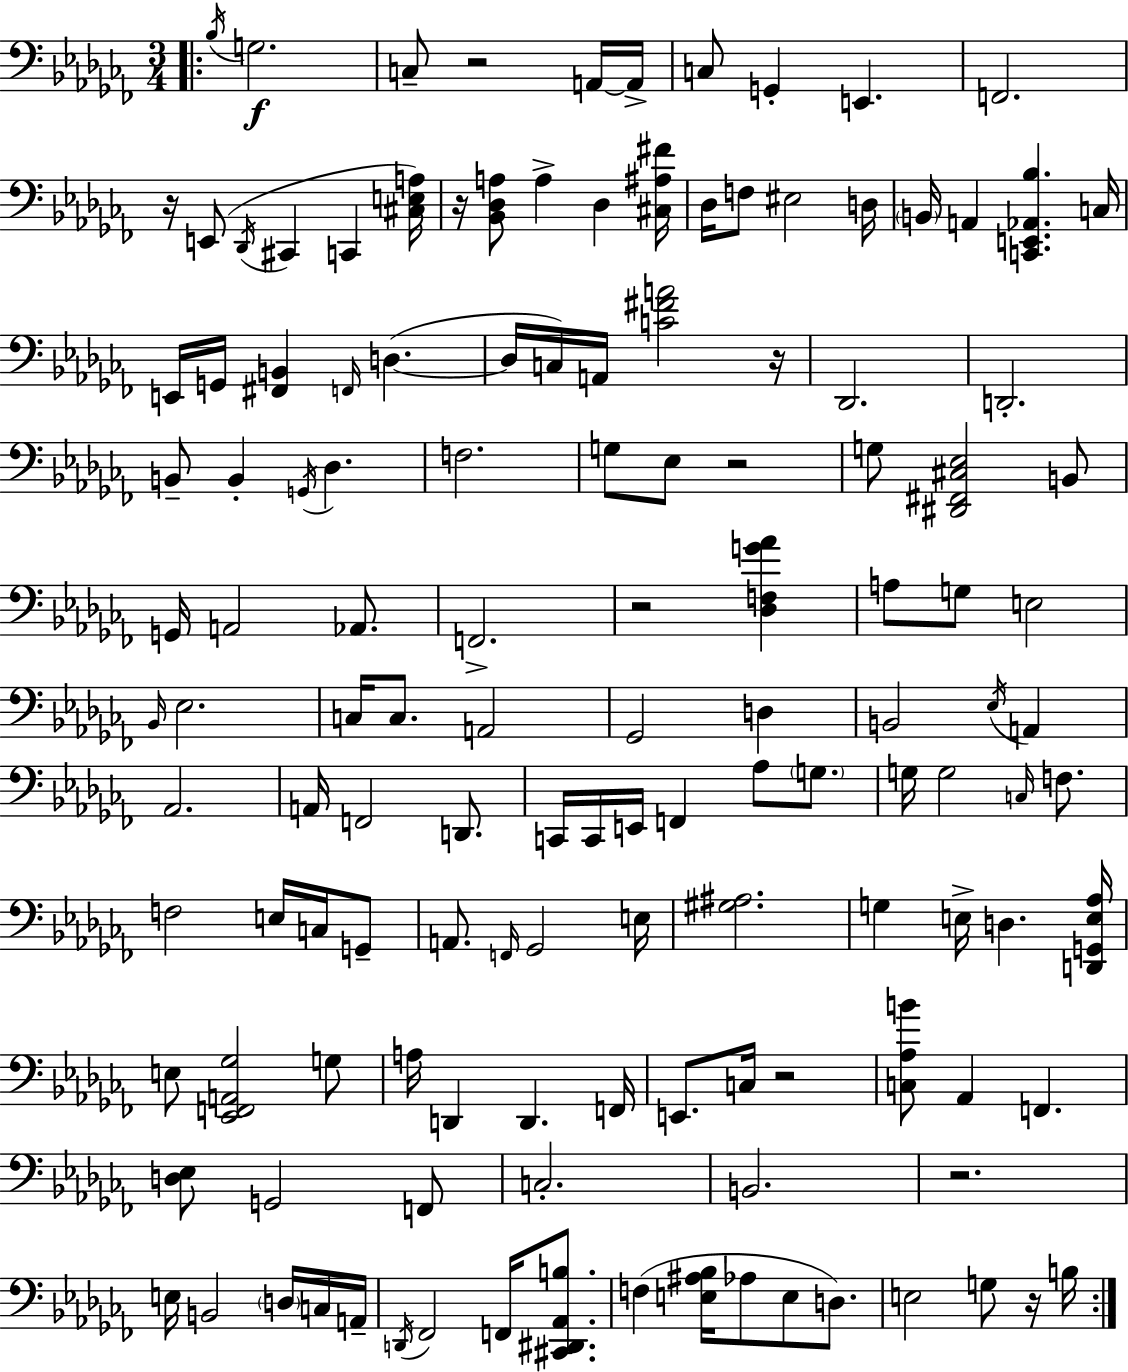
{
  \clef bass
  \numericTimeSignature
  \time 3/4
  \key aes \minor
  \repeat volta 2 { \bar ".|:" \acciaccatura { bes16 }\f g2. | c8-- r2 a,16~ a,16-> | c8 g,4-. e,4. | f,2. | \break r16 e,8( \acciaccatura { des,16 } cis,4 c,4 <cis e a>16) | r16 <bes, des a>8 a4-> des4 <cis ais fis'>16 | des16 f8 eis2 d16 | \parenthesize b,16 a,4 <c, e, aes, bes>4. c16 | \break e,16 g,16 <fis, b,>4 \grace { f,16 } d4.~( | d16 c16) a,16 <c' fis' a'>2 r16 | des,2. | d,2.-. | \break b,8-- b,4-. \acciaccatura { g,16 } des4. | f2. | g8 ees8 r2 | g8 <dis, fis, cis ees>2 b,8 | \break g,16 a,2 aes,8. | f,2.-> | r2 <des f g' aes'>4 | a8 g8 e2 | \break \grace { bes,16 } ees2. | c16 c8. a,2 | ges,2 d4 | b,2 \acciaccatura { ees16 } a,4 | \break aes,2. | a,16 f,2 d,8. | c,16 c,16 e,16 f,4 aes8 \parenthesize g8. | g16 g2 \grace { c16 } f8. | \break f2 e16 c16 g,8-- | a,8. \grace { f,16 } ges,2 e16 | <gis ais>2. | g4 e16-> d4. <d, g, e aes>16 | \break e8 <ees, f, a, ges>2 g8 | a16 d,4 d,4. f,16 | e,8. c16 r2 | <c aes b'>8 aes,4 f,4. | \break <d ees>8 g,2 f,8 | c2.-. | b,2. | r2. | \break e16 b,2 \parenthesize d16 c16 a,16-- | \acciaccatura { d,16 } fes,2 f,16 <cis, dis, aes, b>8. | f4( <e ais bes>16 aes8 e8 d8.) | e2 g8 r16 b16 | \break }
}